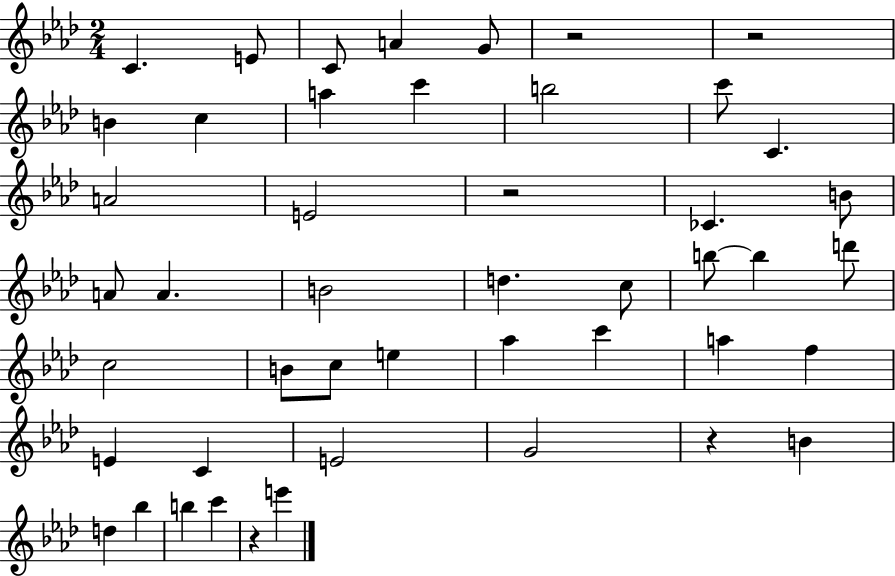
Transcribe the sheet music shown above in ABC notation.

X:1
T:
M:2/4
L:1/8
K:Ab
C3 =E | C =A2 G | z4 | z4 |
=B2 c2 | =a2 c'2 | =b4 | c' C3 |
=A4 | =E4 | z4 | _C3 =B |
=A =A3 | =B4 | =d3 c | =b- =b2 =d' |
c4 | =B c =e2 | a2 c'2 | =a2 f2 |
=E2 C2 | =E4 | G4 | z2 =B2 |
=d2 b2 | =b2 c'2 | z2 =e'2 |]